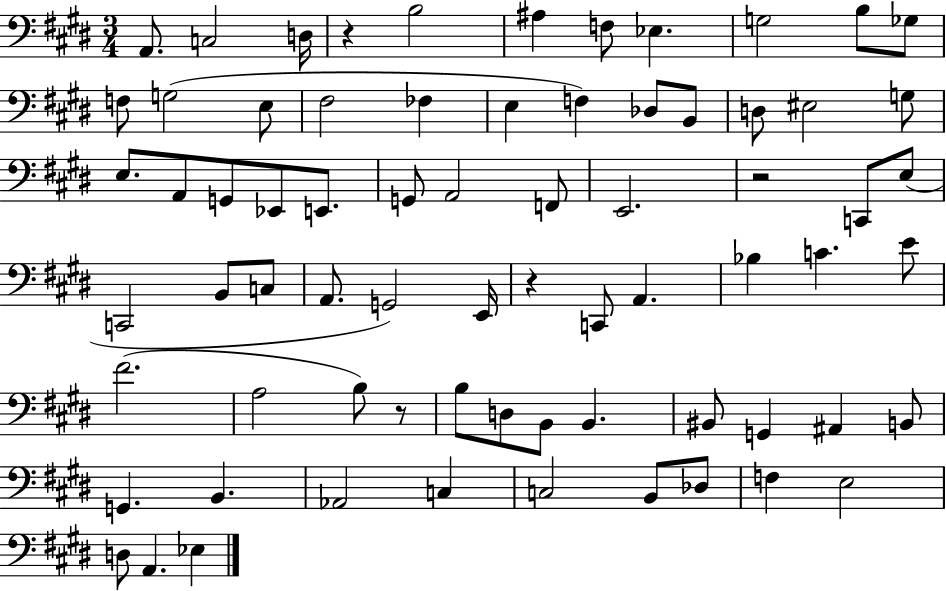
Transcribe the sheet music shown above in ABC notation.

X:1
T:
M:3/4
L:1/8
K:E clef=bass
A,,3/2 =C,4 =D,/2 | z2 B,4 | ^A,2 =F, _E,3 | =G,4 B, _G, |
=F, (=G,4 E, | F,4 _F,2 | E,2 =F,2) _D, B,, | =D, ^E,4 =G, |
E,3/2 A,, =G,, _E,, =E,,3/2 | =G,, A,,4 =F,, | E,,6 | z4 =C,, (E, |
=C,,4 B,, =C, | A,,3/2 =G,,4) E,,/2 | z2 =C,, A,,3 | _B,2 =C3 E |
(F6 | A,4 B,) z | B, =D, B,, B,,3 | ^B,, =G,,2 ^A,,2 =B,, |
=G,,3 B,,3 | _A,,4 =C,2 | =C,4 B,, _D, | =F,2 E,4 |
=D, A,,3 _E,2 |]